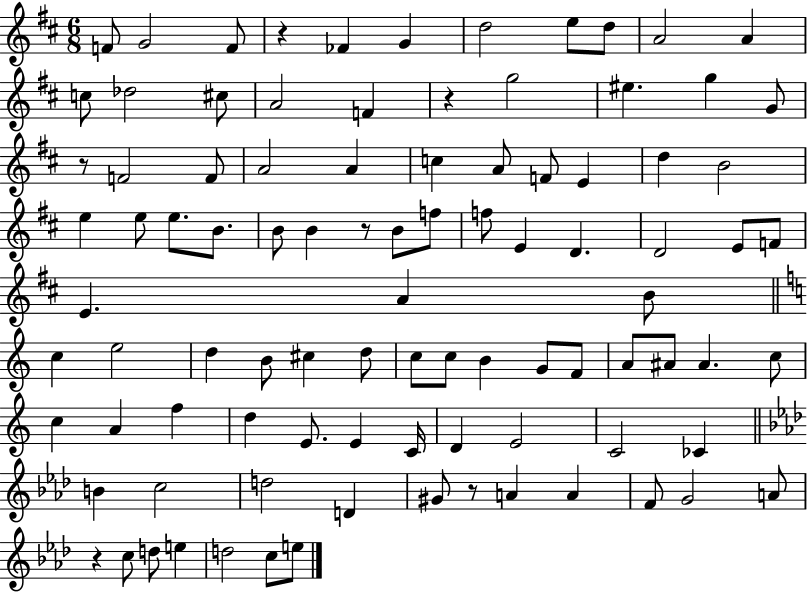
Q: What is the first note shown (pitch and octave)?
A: F4